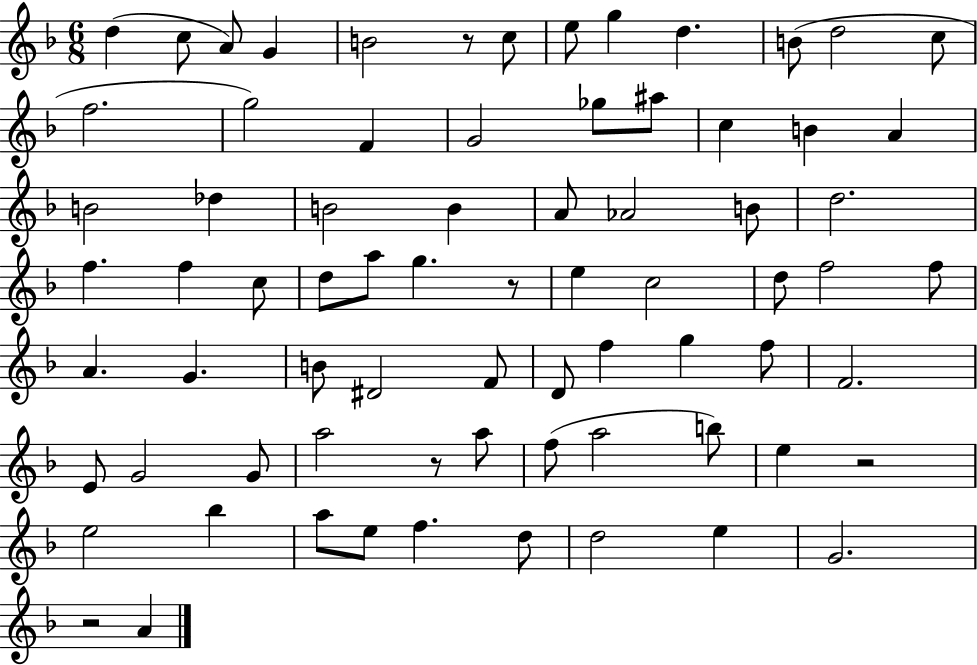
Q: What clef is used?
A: treble